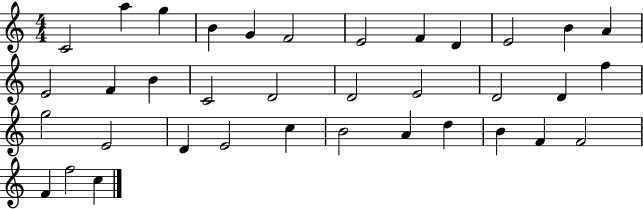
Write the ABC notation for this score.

X:1
T:
M:4/4
L:1/8
K:C
C4 a2 g2 | B2 G2 F4 | E4 F2 D2 | E4 B2 A2 |
E4 F2 B2 | C4 D4 | D4 E4 | D4 D2 f2 |
g4 E4 | D2 E4 c2 | B4 A2 d2 | B2 F2 F4 |
F2 f4 c2 |]